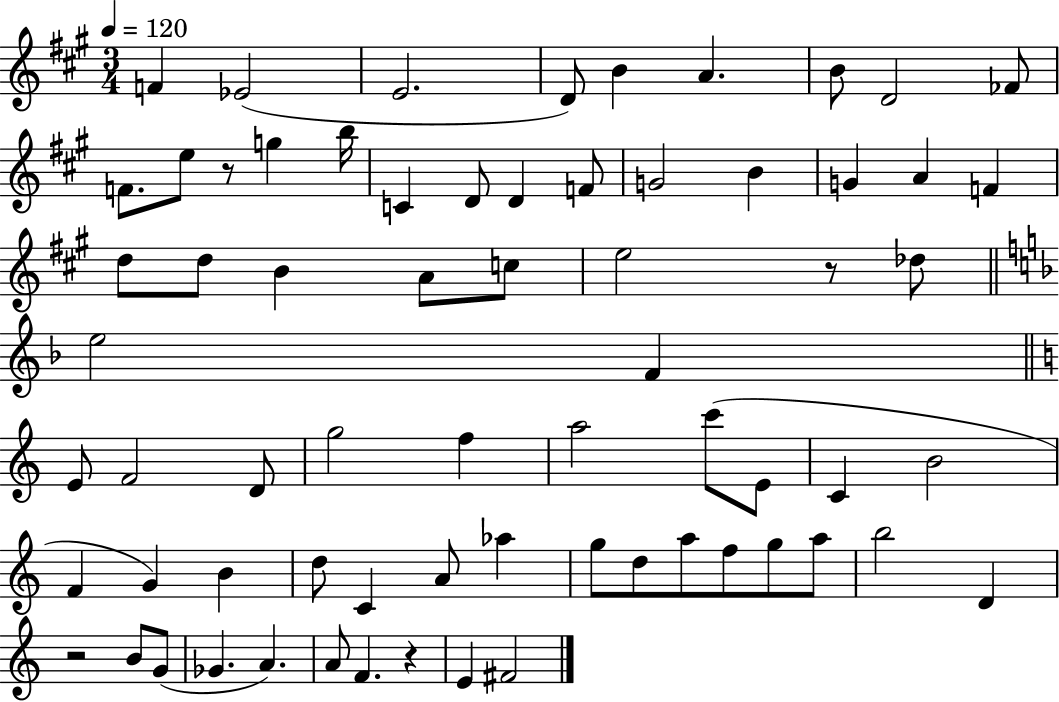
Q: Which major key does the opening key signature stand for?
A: A major